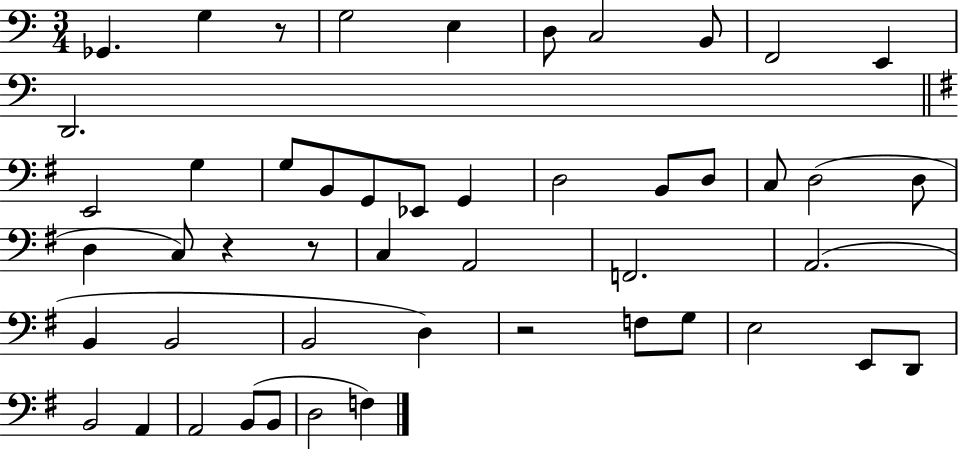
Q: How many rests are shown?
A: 4